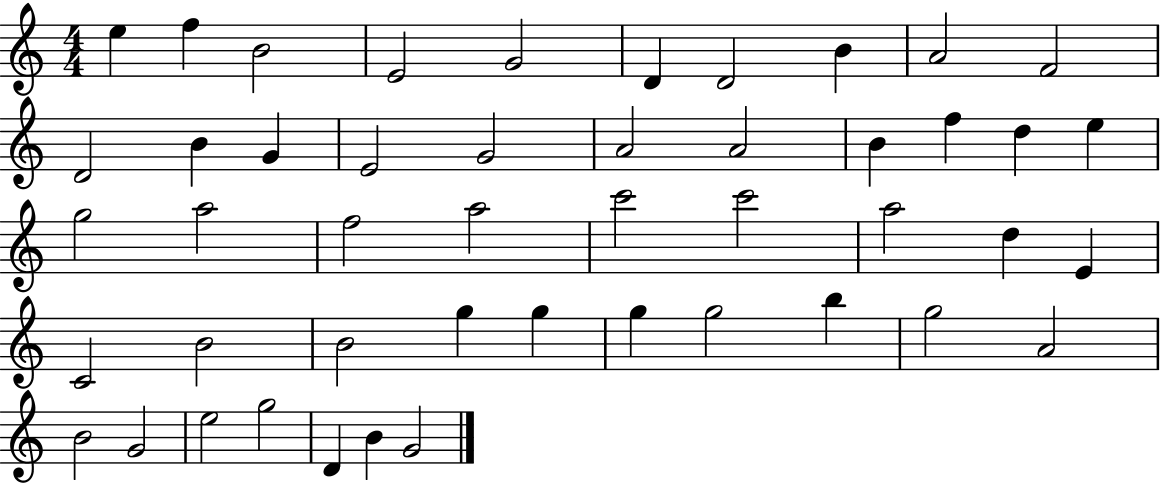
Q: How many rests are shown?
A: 0